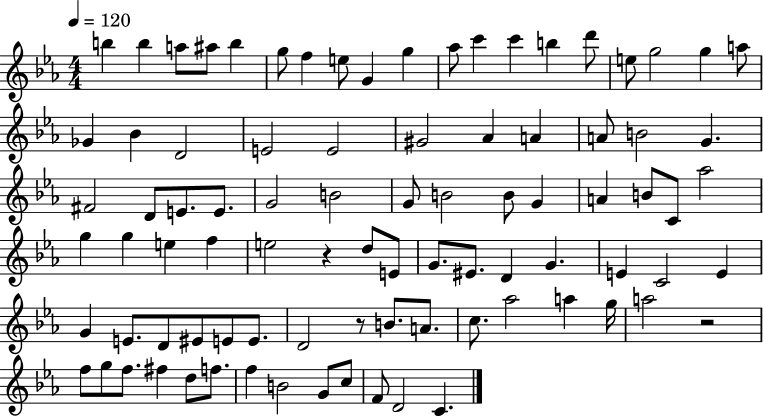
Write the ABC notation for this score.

X:1
T:
M:4/4
L:1/8
Q:1/4=120
K:Eb
=b2 =b2 =a ^a =b2 | g f2 =e G2 g2 | a c'2 c'2 =b2 d' | =e g4 g2 =a |
_G2 B2 D4 | =E4 =E4 | ^G4 A2 =A2 | =A =B4 G3 |
^F4 D =E3/2 =E3/2 | G4 =B4 | G =B4 =B G2 | =A2 =B C _a4 |
g2 g2 =e2 f2 | =e4 z2 d =E | G3/2 ^E3/2 D2 G3 | =E2 C4 =E2 |
G2 =E3/2 D ^E =E =E3/2 | D4 z =B3/2 =A3/2 | c3/2 a4 =a2 g/2 | =a4 z4 |
f g f3/2 ^f2 d =f3/2 | f2 =B4 G c | F D4 C3 |]